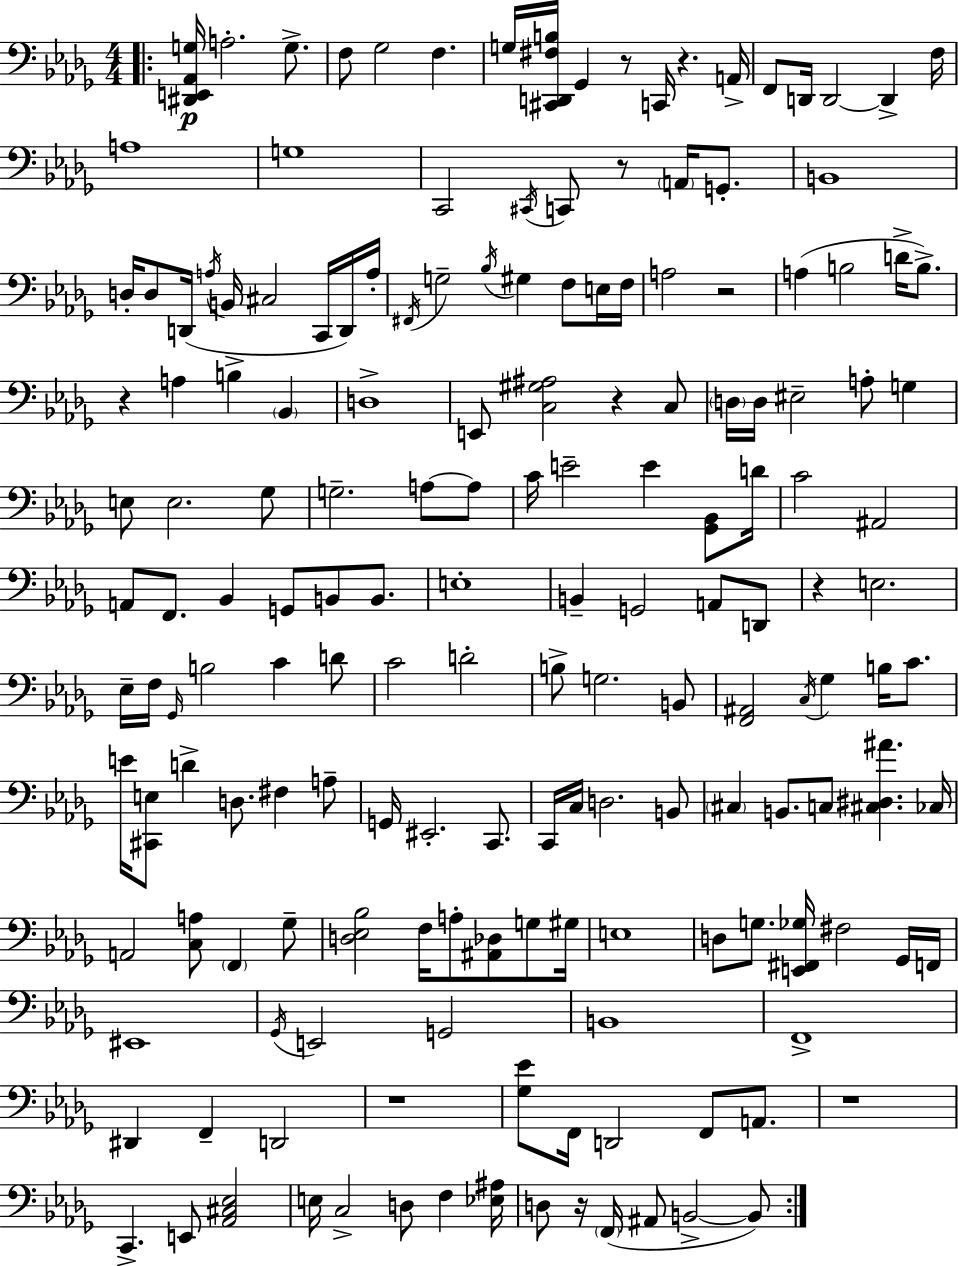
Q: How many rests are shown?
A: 10